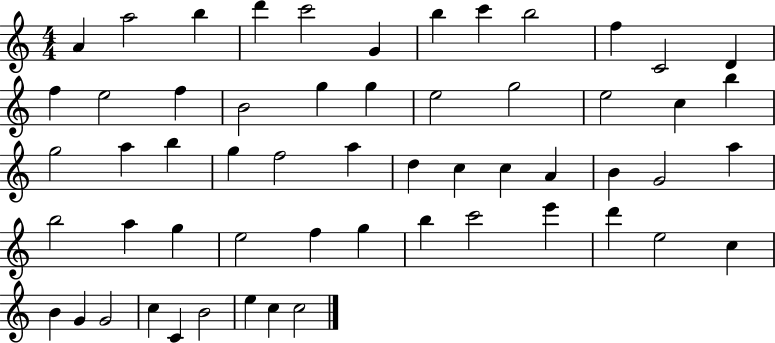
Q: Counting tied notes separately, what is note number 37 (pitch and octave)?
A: B5